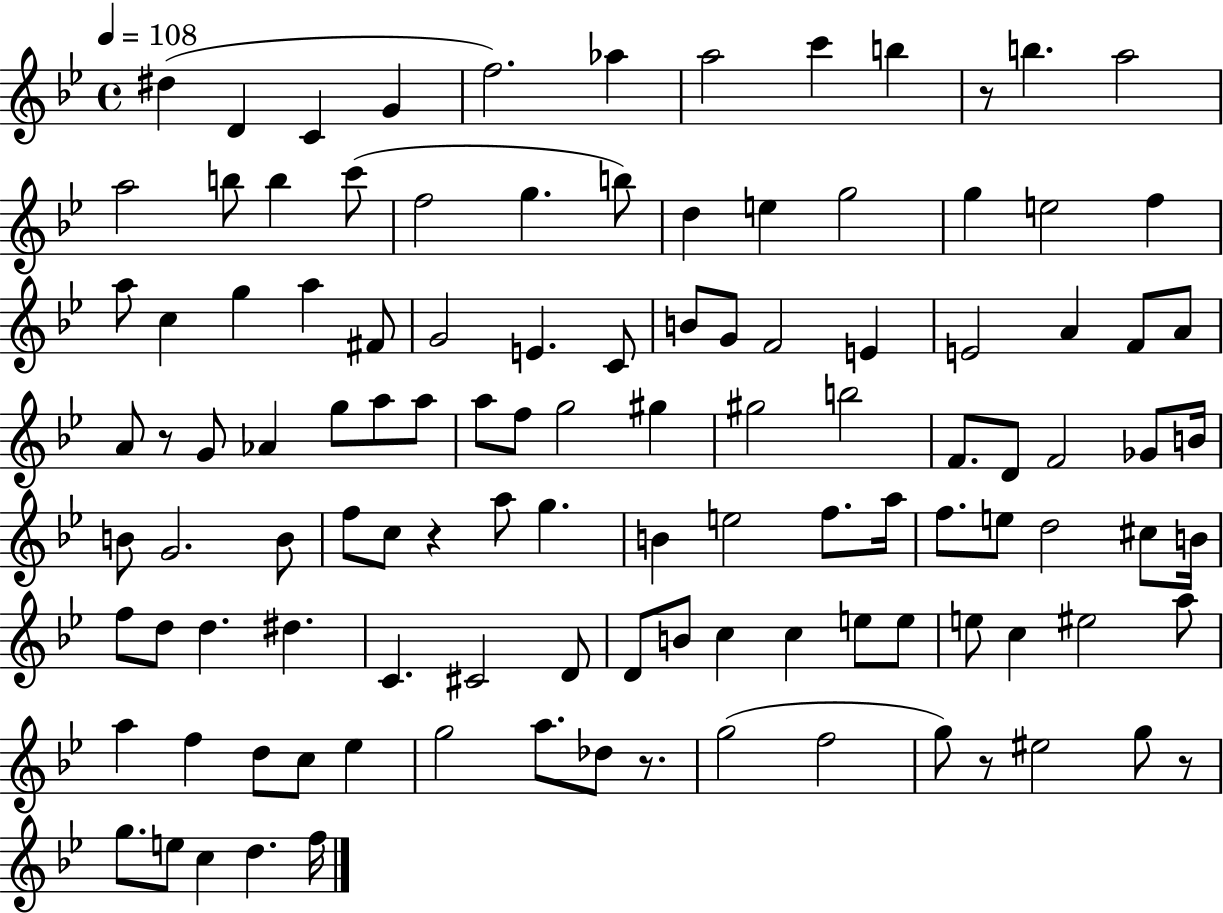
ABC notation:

X:1
T:
M:C
L:1/8
Q:1/4=108
K:Bb
(^d2 =D2 C2 G2 | f6) _a2 | a4 c'2 =b2 | z =b3 a4 |
a4 =b =b2 (c' | f4 g3 =b) | d2 =e2 g4 | g2 =e4 f2 |
a c2 g2 a2 ^F | G4 =E3 C | =B G F4 =E2 | =E4 A2 F A |
A z G _A2 g =a =a | a f g4 ^g2 | ^g4 =b4 | F3/2 D F4 _G =B/2 |
=B G6 =B | f c z2 a g3 | =B2 =e4 f3/2 a/2 | f3/2 =e d4 ^c =B/2 |
f d d3 ^d3 | C3 ^C4 D | D =B c2 c2 =e =e | =e c2 ^e4 a |
a2 f2 d c e2 | g4 a3/2 _d z3/2 | (g4 f4 | g) z ^e4 g z |
g3/2 =e c2 d3 f/2 |]